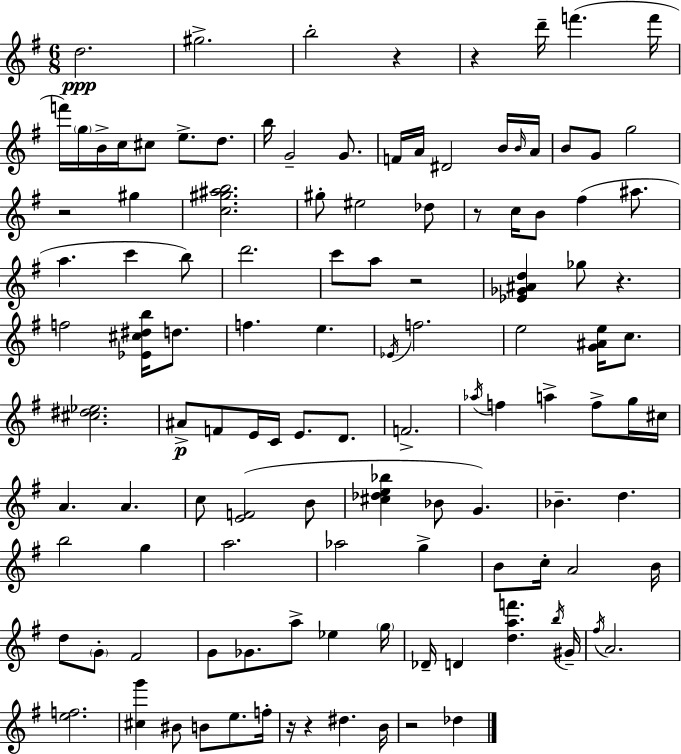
{
  \clef treble
  \numericTimeSignature
  \time 6/8
  \key g \major
  d''2.\ppp | gis''2.-> | b''2-. r4 | r4 d'''16-- f'''4.( f'''16 | \break f'''16) \parenthesize g''16 b'16-> c''16 cis''8 e''8.-> d''8. | b''16 g'2-- g'8. | f'16 a'16 dis'2 b'16 \grace { b'16 } a'16 | b'8 g'8 g''2 | \break r2 gis''4 | <c'' gis'' ais'' b''>2. | gis''8-. eis''2 des''8 | r8 c''16 b'8 fis''4( ais''8. | \break a''4. c'''4 b''8) | d'''2. | c'''8 a''8 r2 | <ees' ges' ais' d''>4 ges''8 r4. | \break f''2 <ees' cis'' dis'' b''>16 d''8. | f''4. e''4. | \acciaccatura { ees'16 } f''2. | e''2 <g' ais' e''>16 c''8. | \break <cis'' dis'' ees''>2. | ais'8->\p f'8 e'16 c'16 e'8. d'8. | f'2.-> | \acciaccatura { aes''16 } f''4 a''4-> f''8-> g''16 cis''16 | \break a'4. a'4. | c''8 <e' f'>2( b'8 | <cis'' des'' e'' bes''>4 bes'8 g'4.) | bes'4.-- d''4. | \break b''2 g''4 | a''2. | aes''2 g''4-> | b'8 c''16-. a'2 b'16 | \break d''8 \parenthesize g'8-. fis'2 | g'8 ges'8. a''8-> ees''4 \parenthesize g''16 | des'16-- d'4 <d'' a'' f'''>4. \acciaccatura { b''16 } gis'16-- | \acciaccatura { fis''16 } a'2. | \break <e'' f''>2. | <cis'' g'''>4 bis'8 b'8 e''8. f''16-. | r16 r4 dis''4. b'16 | r2 des''4 | \break \bar "|."
}